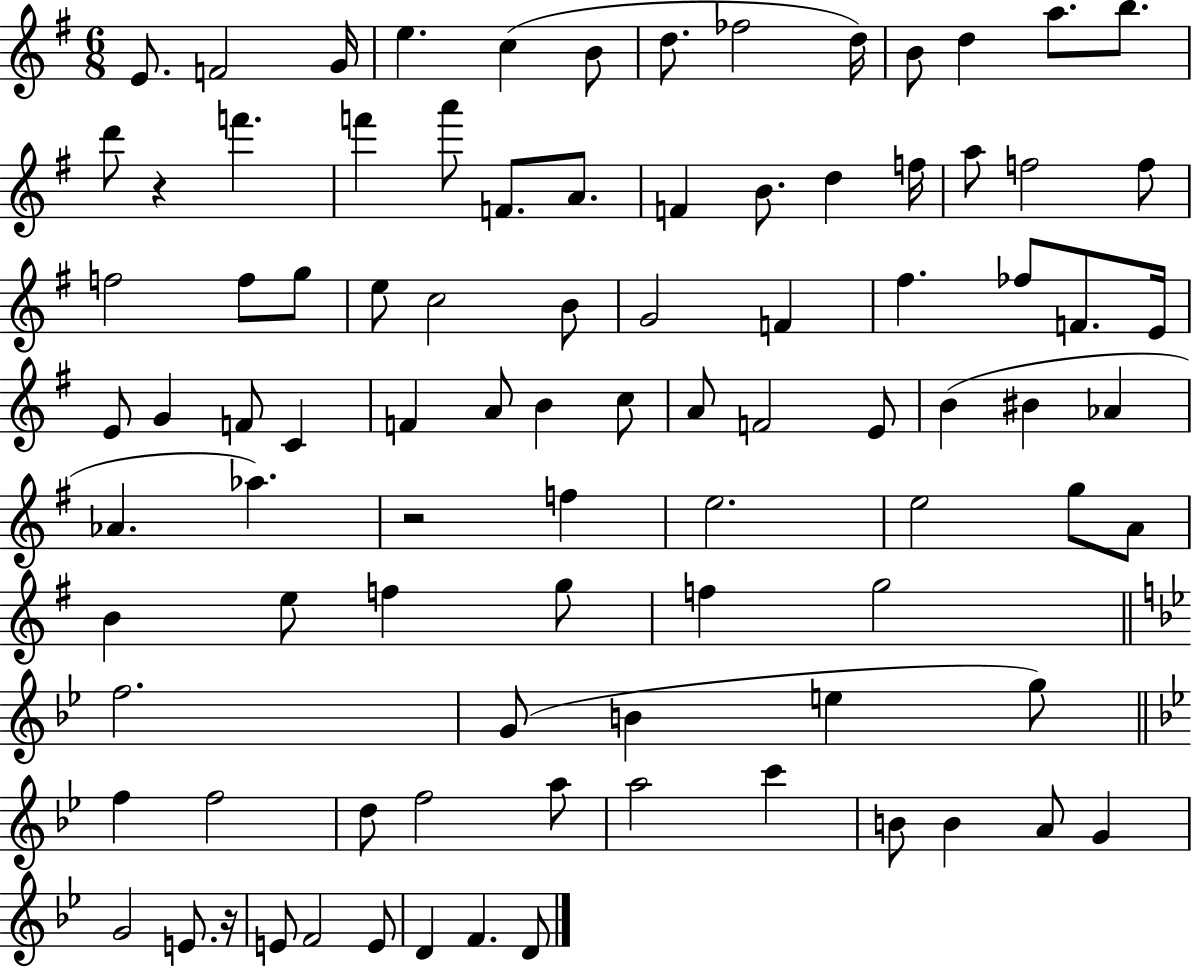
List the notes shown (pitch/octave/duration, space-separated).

E4/e. F4/h G4/s E5/q. C5/q B4/e D5/e. Fb5/h D5/s B4/e D5/q A5/e. B5/e. D6/e R/q F6/q. F6/q A6/e F4/e. A4/e. F4/q B4/e. D5/q F5/s A5/e F5/h F5/e F5/h F5/e G5/e E5/e C5/h B4/e G4/h F4/q F#5/q. Fb5/e F4/e. E4/s E4/e G4/q F4/e C4/q F4/q A4/e B4/q C5/e A4/e F4/h E4/e B4/q B#4/q Ab4/q Ab4/q. Ab5/q. R/h F5/q E5/h. E5/h G5/e A4/e B4/q E5/e F5/q G5/e F5/q G5/h F5/h. G4/e B4/q E5/q G5/e F5/q F5/h D5/e F5/h A5/e A5/h C6/q B4/e B4/q A4/e G4/q G4/h E4/e. R/s E4/e F4/h E4/e D4/q F4/q. D4/e